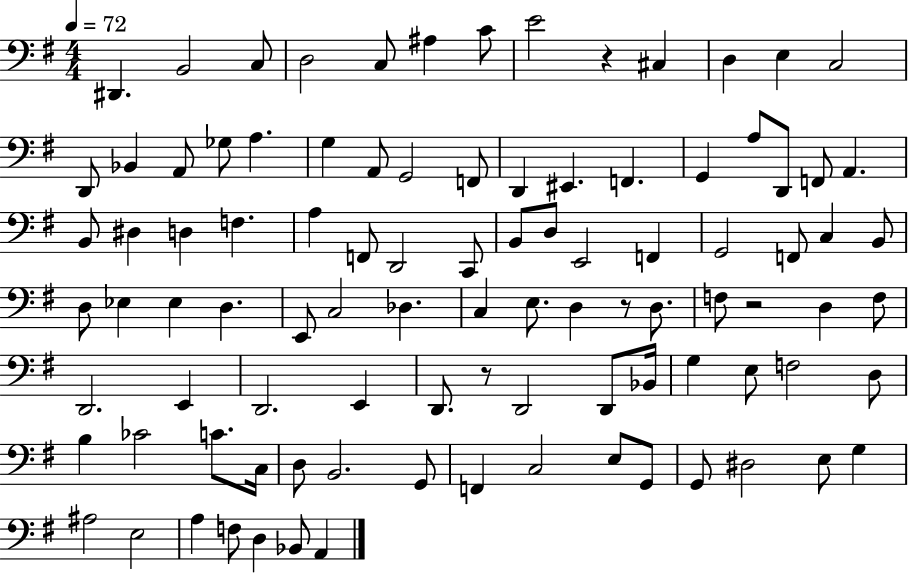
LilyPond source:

{
  \clef bass
  \numericTimeSignature
  \time 4/4
  \key g \major
  \tempo 4 = 72
  dis,4. b,2 c8 | d2 c8 ais4 c'8 | e'2 r4 cis4 | d4 e4 c2 | \break d,8 bes,4 a,8 ges8 a4. | g4 a,8 g,2 f,8 | d,4 eis,4. f,4. | g,4 a8 d,8 f,8 a,4. | \break b,8 dis4 d4 f4. | a4 f,8 d,2 c,8 | b,8 d8 e,2 f,4 | g,2 f,8 c4 b,8 | \break d8 ees4 ees4 d4. | e,8 c2 des4. | c4 e8. d4 r8 d8. | f8 r2 d4 f8 | \break d,2. e,4 | d,2. e,4 | d,8. r8 d,2 d,8 bes,16 | g4 e8 f2 d8 | \break b4 ces'2 c'8. c16 | d8 b,2. g,8 | f,4 c2 e8 g,8 | g,8 dis2 e8 g4 | \break ais2 e2 | a4 f8 d4 bes,8 a,4 | \bar "|."
}